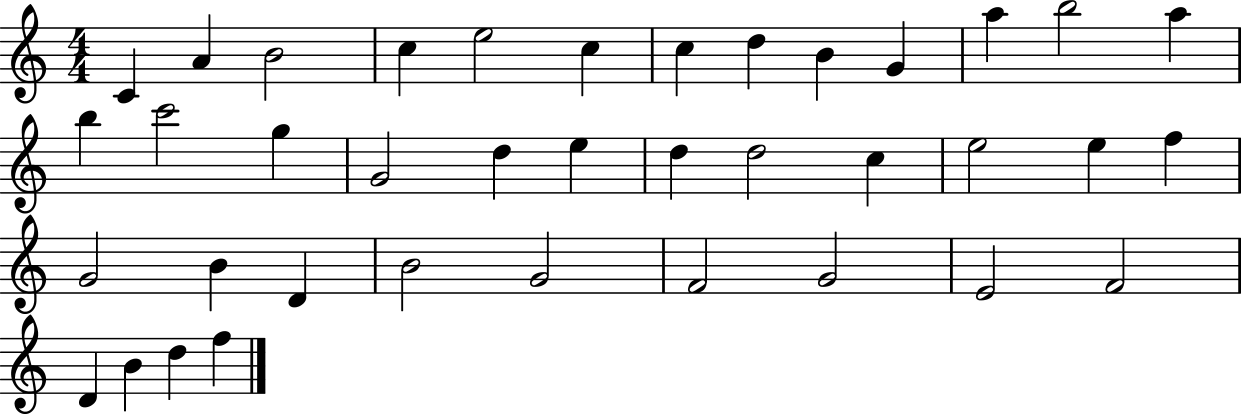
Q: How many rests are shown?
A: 0